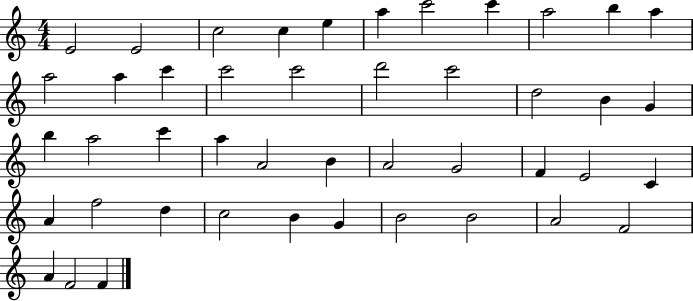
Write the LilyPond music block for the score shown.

{
  \clef treble
  \numericTimeSignature
  \time 4/4
  \key c \major
  e'2 e'2 | c''2 c''4 e''4 | a''4 c'''2 c'''4 | a''2 b''4 a''4 | \break a''2 a''4 c'''4 | c'''2 c'''2 | d'''2 c'''2 | d''2 b'4 g'4 | \break b''4 a''2 c'''4 | a''4 a'2 b'4 | a'2 g'2 | f'4 e'2 c'4 | \break a'4 f''2 d''4 | c''2 b'4 g'4 | b'2 b'2 | a'2 f'2 | \break a'4 f'2 f'4 | \bar "|."
}